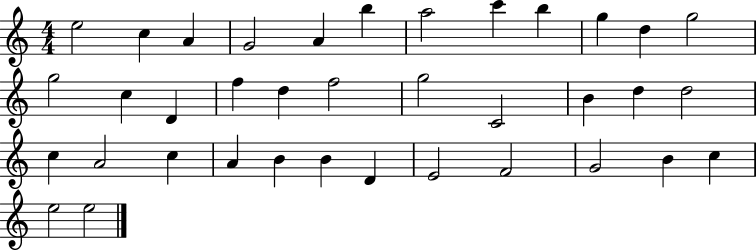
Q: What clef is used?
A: treble